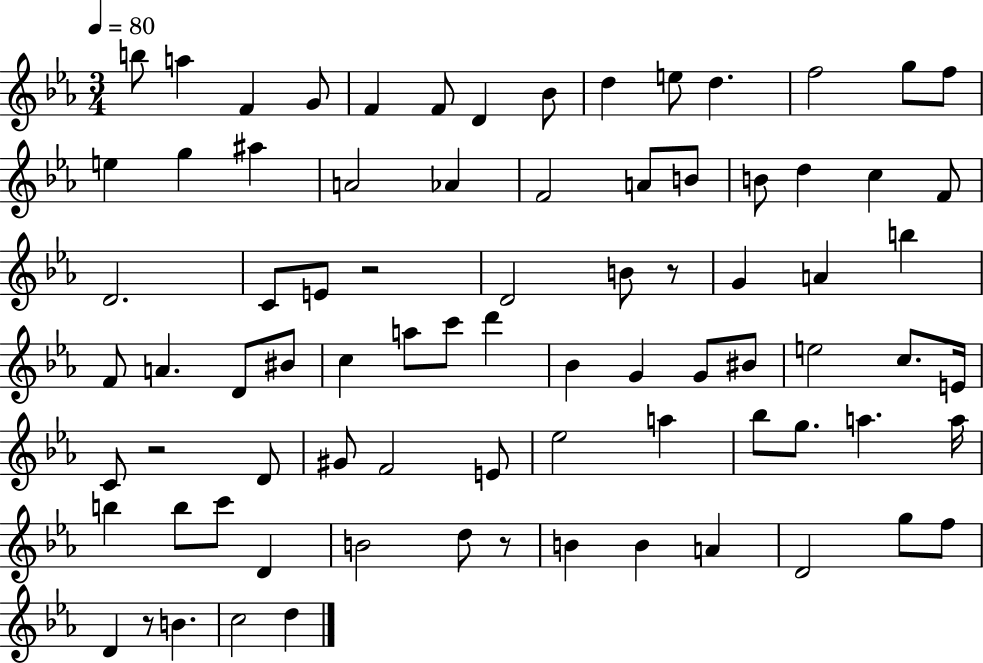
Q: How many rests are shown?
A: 5